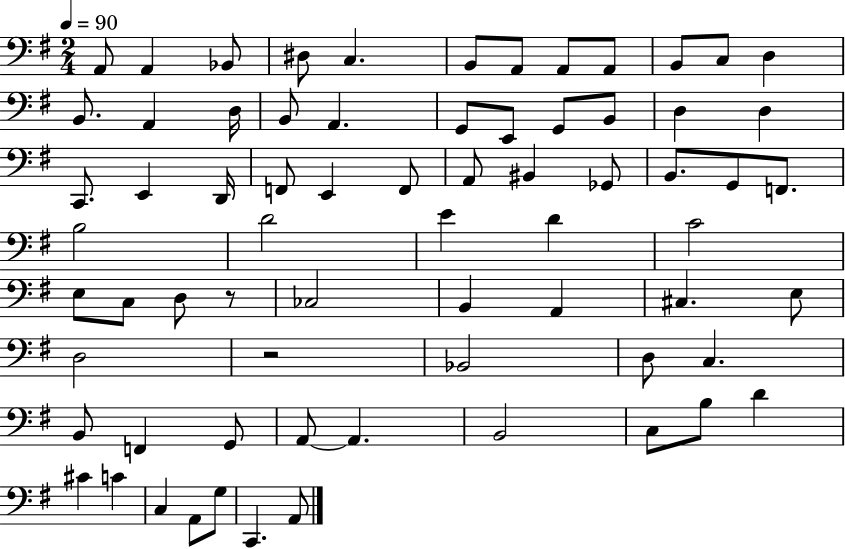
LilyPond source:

{
  \clef bass
  \numericTimeSignature
  \time 2/4
  \key g \major
  \tempo 4 = 90
  a,8 a,4 bes,8 | dis8 c4. | b,8 a,8 a,8 a,8 | b,8 c8 d4 | \break b,8. a,4 d16 | b,8 a,4. | g,8 e,8 g,8 b,8 | d4 d4 | \break c,8. e,4 d,16 | f,8 e,4 f,8 | a,8 bis,4 ges,8 | b,8. g,8 f,8. | \break b2 | d'2 | e'4 d'4 | c'2 | \break e8 c8 d8 r8 | ces2 | b,4 a,4 | cis4. e8 | \break d2 | r2 | bes,2 | d8 c4. | \break b,8 f,4 g,8 | a,8~ a,4. | b,2 | c8 b8 d'4 | \break cis'4 c'4 | c4 a,8 g8 | c,4. a,8 | \bar "|."
}